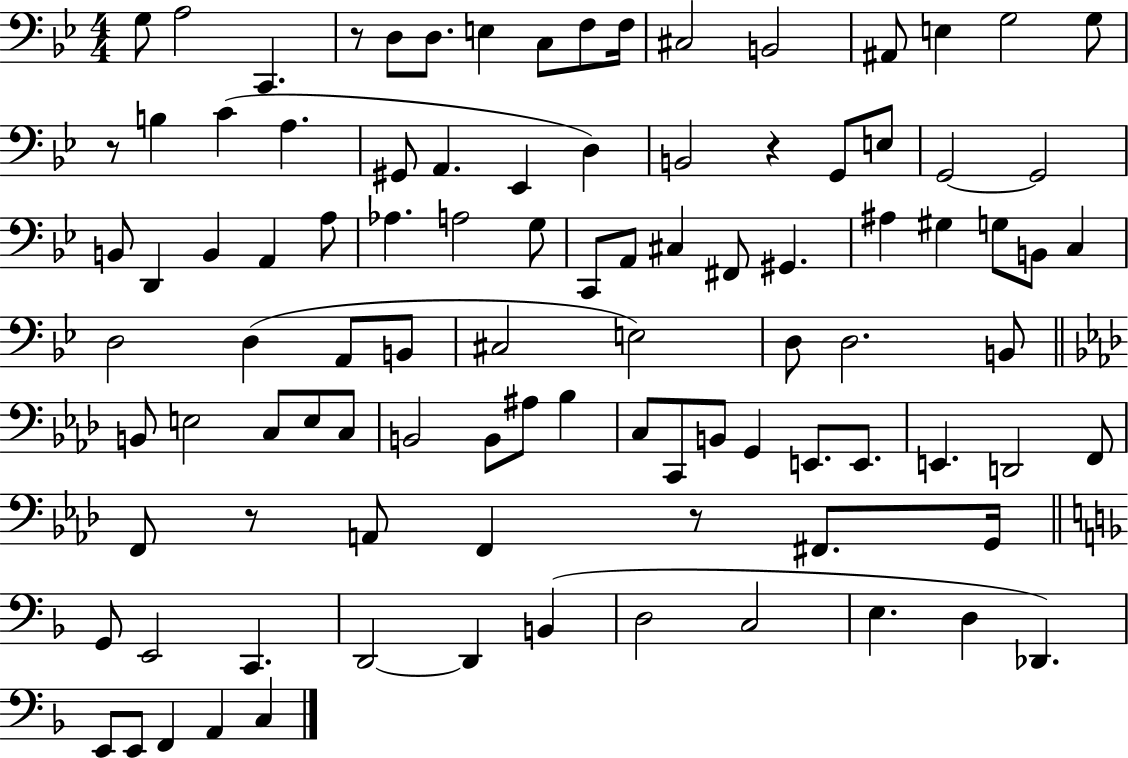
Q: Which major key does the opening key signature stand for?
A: Bb major